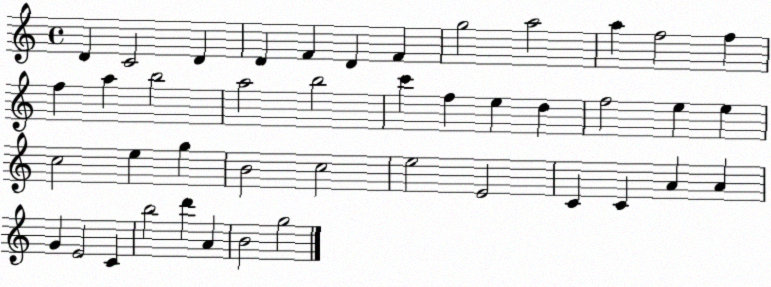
X:1
T:
M:C
L:1/8
K:C
D2 C4 D2 | D2 F2 D2 F2 | g4 a4 | a2 f4 f2 |
f2 a2 b4 | a4 b4 | c'2 f2 e2 d2 | f4 e2 e2 |
c4 e2 g2 | B4 c4 | e4 E4 | C2 C2 A2 A2 |
G2 E4 C2 | b4 d'2 A2 | B4 g4 |]